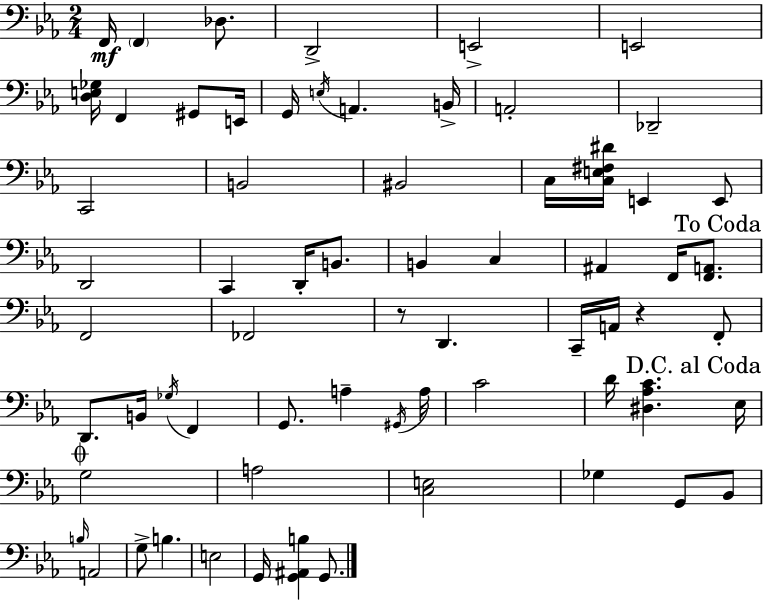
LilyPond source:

{
  \clef bass
  \numericTimeSignature
  \time 2/4
  \key ees \major
  f,16\mf \parenthesize f,4 des8. | d,2-> | e,2-> | e,2 | \break <d e ges>16 f,4 gis,8 e,16 | g,16 \acciaccatura { e16 } a,4. b,16-> | a,2-. | des,2-- | \break c,2 | b,2 | bis,2 | c16 <c e fis dis'>16 e,4 e,8 | \break d,2 | c,4 d,16-. b,8. | b,4 c4 | ais,4 f,16 <f, a,>8. | \break \once \override Score.RehearsalMark.break-visibility = #begin-of-line-invisible \once \override Score.RehearsalMark.self-alignment-X = #RIGHT \mark "To Coda" f,2 | fes,2 | r8 d,4. | c,16-- a,16 r4 f,8-. | \break d,8. b,16 \acciaccatura { ges16 } f,4 | g,8. a4-- \acciaccatura { gis,16 } a16 | c'2 | d'16 <dis aes c'>4. ees16 | \break \once \override Score.RehearsalMark.break-visibility = #begin-of-line-invisible \once \override Score.RehearsalMark.self-alignment-X = #RIGHT \mark "D.C. al Coda" <>^\markup { \musicglyph "scripts.coda" } g2 | a2 | <c e>2 | ges4 g,8 bes,8 | \break \grace { b16 } a,2 | g8-> b4. | e2 | g,16 <g, ais, b>4 g,8. | \break \bar "|."
}